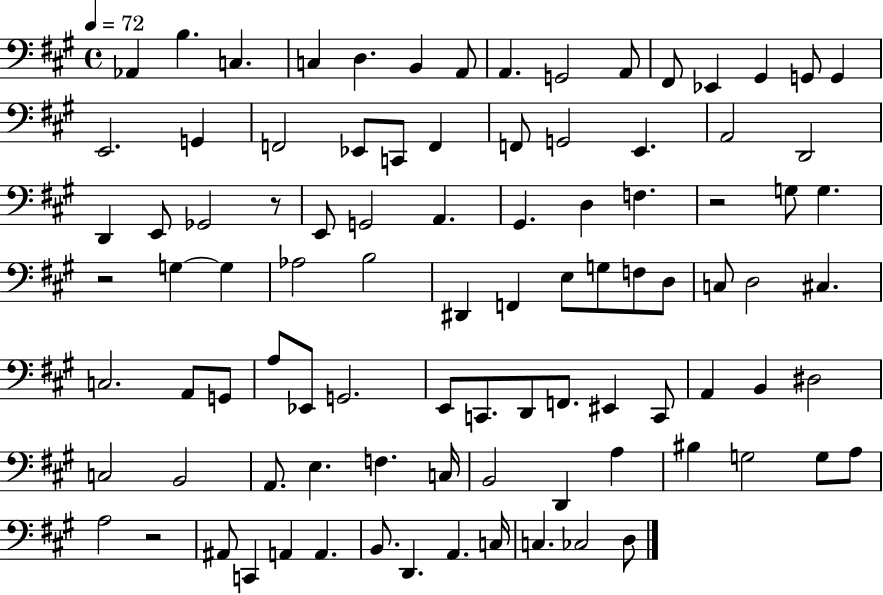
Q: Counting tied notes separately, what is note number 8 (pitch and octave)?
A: A2